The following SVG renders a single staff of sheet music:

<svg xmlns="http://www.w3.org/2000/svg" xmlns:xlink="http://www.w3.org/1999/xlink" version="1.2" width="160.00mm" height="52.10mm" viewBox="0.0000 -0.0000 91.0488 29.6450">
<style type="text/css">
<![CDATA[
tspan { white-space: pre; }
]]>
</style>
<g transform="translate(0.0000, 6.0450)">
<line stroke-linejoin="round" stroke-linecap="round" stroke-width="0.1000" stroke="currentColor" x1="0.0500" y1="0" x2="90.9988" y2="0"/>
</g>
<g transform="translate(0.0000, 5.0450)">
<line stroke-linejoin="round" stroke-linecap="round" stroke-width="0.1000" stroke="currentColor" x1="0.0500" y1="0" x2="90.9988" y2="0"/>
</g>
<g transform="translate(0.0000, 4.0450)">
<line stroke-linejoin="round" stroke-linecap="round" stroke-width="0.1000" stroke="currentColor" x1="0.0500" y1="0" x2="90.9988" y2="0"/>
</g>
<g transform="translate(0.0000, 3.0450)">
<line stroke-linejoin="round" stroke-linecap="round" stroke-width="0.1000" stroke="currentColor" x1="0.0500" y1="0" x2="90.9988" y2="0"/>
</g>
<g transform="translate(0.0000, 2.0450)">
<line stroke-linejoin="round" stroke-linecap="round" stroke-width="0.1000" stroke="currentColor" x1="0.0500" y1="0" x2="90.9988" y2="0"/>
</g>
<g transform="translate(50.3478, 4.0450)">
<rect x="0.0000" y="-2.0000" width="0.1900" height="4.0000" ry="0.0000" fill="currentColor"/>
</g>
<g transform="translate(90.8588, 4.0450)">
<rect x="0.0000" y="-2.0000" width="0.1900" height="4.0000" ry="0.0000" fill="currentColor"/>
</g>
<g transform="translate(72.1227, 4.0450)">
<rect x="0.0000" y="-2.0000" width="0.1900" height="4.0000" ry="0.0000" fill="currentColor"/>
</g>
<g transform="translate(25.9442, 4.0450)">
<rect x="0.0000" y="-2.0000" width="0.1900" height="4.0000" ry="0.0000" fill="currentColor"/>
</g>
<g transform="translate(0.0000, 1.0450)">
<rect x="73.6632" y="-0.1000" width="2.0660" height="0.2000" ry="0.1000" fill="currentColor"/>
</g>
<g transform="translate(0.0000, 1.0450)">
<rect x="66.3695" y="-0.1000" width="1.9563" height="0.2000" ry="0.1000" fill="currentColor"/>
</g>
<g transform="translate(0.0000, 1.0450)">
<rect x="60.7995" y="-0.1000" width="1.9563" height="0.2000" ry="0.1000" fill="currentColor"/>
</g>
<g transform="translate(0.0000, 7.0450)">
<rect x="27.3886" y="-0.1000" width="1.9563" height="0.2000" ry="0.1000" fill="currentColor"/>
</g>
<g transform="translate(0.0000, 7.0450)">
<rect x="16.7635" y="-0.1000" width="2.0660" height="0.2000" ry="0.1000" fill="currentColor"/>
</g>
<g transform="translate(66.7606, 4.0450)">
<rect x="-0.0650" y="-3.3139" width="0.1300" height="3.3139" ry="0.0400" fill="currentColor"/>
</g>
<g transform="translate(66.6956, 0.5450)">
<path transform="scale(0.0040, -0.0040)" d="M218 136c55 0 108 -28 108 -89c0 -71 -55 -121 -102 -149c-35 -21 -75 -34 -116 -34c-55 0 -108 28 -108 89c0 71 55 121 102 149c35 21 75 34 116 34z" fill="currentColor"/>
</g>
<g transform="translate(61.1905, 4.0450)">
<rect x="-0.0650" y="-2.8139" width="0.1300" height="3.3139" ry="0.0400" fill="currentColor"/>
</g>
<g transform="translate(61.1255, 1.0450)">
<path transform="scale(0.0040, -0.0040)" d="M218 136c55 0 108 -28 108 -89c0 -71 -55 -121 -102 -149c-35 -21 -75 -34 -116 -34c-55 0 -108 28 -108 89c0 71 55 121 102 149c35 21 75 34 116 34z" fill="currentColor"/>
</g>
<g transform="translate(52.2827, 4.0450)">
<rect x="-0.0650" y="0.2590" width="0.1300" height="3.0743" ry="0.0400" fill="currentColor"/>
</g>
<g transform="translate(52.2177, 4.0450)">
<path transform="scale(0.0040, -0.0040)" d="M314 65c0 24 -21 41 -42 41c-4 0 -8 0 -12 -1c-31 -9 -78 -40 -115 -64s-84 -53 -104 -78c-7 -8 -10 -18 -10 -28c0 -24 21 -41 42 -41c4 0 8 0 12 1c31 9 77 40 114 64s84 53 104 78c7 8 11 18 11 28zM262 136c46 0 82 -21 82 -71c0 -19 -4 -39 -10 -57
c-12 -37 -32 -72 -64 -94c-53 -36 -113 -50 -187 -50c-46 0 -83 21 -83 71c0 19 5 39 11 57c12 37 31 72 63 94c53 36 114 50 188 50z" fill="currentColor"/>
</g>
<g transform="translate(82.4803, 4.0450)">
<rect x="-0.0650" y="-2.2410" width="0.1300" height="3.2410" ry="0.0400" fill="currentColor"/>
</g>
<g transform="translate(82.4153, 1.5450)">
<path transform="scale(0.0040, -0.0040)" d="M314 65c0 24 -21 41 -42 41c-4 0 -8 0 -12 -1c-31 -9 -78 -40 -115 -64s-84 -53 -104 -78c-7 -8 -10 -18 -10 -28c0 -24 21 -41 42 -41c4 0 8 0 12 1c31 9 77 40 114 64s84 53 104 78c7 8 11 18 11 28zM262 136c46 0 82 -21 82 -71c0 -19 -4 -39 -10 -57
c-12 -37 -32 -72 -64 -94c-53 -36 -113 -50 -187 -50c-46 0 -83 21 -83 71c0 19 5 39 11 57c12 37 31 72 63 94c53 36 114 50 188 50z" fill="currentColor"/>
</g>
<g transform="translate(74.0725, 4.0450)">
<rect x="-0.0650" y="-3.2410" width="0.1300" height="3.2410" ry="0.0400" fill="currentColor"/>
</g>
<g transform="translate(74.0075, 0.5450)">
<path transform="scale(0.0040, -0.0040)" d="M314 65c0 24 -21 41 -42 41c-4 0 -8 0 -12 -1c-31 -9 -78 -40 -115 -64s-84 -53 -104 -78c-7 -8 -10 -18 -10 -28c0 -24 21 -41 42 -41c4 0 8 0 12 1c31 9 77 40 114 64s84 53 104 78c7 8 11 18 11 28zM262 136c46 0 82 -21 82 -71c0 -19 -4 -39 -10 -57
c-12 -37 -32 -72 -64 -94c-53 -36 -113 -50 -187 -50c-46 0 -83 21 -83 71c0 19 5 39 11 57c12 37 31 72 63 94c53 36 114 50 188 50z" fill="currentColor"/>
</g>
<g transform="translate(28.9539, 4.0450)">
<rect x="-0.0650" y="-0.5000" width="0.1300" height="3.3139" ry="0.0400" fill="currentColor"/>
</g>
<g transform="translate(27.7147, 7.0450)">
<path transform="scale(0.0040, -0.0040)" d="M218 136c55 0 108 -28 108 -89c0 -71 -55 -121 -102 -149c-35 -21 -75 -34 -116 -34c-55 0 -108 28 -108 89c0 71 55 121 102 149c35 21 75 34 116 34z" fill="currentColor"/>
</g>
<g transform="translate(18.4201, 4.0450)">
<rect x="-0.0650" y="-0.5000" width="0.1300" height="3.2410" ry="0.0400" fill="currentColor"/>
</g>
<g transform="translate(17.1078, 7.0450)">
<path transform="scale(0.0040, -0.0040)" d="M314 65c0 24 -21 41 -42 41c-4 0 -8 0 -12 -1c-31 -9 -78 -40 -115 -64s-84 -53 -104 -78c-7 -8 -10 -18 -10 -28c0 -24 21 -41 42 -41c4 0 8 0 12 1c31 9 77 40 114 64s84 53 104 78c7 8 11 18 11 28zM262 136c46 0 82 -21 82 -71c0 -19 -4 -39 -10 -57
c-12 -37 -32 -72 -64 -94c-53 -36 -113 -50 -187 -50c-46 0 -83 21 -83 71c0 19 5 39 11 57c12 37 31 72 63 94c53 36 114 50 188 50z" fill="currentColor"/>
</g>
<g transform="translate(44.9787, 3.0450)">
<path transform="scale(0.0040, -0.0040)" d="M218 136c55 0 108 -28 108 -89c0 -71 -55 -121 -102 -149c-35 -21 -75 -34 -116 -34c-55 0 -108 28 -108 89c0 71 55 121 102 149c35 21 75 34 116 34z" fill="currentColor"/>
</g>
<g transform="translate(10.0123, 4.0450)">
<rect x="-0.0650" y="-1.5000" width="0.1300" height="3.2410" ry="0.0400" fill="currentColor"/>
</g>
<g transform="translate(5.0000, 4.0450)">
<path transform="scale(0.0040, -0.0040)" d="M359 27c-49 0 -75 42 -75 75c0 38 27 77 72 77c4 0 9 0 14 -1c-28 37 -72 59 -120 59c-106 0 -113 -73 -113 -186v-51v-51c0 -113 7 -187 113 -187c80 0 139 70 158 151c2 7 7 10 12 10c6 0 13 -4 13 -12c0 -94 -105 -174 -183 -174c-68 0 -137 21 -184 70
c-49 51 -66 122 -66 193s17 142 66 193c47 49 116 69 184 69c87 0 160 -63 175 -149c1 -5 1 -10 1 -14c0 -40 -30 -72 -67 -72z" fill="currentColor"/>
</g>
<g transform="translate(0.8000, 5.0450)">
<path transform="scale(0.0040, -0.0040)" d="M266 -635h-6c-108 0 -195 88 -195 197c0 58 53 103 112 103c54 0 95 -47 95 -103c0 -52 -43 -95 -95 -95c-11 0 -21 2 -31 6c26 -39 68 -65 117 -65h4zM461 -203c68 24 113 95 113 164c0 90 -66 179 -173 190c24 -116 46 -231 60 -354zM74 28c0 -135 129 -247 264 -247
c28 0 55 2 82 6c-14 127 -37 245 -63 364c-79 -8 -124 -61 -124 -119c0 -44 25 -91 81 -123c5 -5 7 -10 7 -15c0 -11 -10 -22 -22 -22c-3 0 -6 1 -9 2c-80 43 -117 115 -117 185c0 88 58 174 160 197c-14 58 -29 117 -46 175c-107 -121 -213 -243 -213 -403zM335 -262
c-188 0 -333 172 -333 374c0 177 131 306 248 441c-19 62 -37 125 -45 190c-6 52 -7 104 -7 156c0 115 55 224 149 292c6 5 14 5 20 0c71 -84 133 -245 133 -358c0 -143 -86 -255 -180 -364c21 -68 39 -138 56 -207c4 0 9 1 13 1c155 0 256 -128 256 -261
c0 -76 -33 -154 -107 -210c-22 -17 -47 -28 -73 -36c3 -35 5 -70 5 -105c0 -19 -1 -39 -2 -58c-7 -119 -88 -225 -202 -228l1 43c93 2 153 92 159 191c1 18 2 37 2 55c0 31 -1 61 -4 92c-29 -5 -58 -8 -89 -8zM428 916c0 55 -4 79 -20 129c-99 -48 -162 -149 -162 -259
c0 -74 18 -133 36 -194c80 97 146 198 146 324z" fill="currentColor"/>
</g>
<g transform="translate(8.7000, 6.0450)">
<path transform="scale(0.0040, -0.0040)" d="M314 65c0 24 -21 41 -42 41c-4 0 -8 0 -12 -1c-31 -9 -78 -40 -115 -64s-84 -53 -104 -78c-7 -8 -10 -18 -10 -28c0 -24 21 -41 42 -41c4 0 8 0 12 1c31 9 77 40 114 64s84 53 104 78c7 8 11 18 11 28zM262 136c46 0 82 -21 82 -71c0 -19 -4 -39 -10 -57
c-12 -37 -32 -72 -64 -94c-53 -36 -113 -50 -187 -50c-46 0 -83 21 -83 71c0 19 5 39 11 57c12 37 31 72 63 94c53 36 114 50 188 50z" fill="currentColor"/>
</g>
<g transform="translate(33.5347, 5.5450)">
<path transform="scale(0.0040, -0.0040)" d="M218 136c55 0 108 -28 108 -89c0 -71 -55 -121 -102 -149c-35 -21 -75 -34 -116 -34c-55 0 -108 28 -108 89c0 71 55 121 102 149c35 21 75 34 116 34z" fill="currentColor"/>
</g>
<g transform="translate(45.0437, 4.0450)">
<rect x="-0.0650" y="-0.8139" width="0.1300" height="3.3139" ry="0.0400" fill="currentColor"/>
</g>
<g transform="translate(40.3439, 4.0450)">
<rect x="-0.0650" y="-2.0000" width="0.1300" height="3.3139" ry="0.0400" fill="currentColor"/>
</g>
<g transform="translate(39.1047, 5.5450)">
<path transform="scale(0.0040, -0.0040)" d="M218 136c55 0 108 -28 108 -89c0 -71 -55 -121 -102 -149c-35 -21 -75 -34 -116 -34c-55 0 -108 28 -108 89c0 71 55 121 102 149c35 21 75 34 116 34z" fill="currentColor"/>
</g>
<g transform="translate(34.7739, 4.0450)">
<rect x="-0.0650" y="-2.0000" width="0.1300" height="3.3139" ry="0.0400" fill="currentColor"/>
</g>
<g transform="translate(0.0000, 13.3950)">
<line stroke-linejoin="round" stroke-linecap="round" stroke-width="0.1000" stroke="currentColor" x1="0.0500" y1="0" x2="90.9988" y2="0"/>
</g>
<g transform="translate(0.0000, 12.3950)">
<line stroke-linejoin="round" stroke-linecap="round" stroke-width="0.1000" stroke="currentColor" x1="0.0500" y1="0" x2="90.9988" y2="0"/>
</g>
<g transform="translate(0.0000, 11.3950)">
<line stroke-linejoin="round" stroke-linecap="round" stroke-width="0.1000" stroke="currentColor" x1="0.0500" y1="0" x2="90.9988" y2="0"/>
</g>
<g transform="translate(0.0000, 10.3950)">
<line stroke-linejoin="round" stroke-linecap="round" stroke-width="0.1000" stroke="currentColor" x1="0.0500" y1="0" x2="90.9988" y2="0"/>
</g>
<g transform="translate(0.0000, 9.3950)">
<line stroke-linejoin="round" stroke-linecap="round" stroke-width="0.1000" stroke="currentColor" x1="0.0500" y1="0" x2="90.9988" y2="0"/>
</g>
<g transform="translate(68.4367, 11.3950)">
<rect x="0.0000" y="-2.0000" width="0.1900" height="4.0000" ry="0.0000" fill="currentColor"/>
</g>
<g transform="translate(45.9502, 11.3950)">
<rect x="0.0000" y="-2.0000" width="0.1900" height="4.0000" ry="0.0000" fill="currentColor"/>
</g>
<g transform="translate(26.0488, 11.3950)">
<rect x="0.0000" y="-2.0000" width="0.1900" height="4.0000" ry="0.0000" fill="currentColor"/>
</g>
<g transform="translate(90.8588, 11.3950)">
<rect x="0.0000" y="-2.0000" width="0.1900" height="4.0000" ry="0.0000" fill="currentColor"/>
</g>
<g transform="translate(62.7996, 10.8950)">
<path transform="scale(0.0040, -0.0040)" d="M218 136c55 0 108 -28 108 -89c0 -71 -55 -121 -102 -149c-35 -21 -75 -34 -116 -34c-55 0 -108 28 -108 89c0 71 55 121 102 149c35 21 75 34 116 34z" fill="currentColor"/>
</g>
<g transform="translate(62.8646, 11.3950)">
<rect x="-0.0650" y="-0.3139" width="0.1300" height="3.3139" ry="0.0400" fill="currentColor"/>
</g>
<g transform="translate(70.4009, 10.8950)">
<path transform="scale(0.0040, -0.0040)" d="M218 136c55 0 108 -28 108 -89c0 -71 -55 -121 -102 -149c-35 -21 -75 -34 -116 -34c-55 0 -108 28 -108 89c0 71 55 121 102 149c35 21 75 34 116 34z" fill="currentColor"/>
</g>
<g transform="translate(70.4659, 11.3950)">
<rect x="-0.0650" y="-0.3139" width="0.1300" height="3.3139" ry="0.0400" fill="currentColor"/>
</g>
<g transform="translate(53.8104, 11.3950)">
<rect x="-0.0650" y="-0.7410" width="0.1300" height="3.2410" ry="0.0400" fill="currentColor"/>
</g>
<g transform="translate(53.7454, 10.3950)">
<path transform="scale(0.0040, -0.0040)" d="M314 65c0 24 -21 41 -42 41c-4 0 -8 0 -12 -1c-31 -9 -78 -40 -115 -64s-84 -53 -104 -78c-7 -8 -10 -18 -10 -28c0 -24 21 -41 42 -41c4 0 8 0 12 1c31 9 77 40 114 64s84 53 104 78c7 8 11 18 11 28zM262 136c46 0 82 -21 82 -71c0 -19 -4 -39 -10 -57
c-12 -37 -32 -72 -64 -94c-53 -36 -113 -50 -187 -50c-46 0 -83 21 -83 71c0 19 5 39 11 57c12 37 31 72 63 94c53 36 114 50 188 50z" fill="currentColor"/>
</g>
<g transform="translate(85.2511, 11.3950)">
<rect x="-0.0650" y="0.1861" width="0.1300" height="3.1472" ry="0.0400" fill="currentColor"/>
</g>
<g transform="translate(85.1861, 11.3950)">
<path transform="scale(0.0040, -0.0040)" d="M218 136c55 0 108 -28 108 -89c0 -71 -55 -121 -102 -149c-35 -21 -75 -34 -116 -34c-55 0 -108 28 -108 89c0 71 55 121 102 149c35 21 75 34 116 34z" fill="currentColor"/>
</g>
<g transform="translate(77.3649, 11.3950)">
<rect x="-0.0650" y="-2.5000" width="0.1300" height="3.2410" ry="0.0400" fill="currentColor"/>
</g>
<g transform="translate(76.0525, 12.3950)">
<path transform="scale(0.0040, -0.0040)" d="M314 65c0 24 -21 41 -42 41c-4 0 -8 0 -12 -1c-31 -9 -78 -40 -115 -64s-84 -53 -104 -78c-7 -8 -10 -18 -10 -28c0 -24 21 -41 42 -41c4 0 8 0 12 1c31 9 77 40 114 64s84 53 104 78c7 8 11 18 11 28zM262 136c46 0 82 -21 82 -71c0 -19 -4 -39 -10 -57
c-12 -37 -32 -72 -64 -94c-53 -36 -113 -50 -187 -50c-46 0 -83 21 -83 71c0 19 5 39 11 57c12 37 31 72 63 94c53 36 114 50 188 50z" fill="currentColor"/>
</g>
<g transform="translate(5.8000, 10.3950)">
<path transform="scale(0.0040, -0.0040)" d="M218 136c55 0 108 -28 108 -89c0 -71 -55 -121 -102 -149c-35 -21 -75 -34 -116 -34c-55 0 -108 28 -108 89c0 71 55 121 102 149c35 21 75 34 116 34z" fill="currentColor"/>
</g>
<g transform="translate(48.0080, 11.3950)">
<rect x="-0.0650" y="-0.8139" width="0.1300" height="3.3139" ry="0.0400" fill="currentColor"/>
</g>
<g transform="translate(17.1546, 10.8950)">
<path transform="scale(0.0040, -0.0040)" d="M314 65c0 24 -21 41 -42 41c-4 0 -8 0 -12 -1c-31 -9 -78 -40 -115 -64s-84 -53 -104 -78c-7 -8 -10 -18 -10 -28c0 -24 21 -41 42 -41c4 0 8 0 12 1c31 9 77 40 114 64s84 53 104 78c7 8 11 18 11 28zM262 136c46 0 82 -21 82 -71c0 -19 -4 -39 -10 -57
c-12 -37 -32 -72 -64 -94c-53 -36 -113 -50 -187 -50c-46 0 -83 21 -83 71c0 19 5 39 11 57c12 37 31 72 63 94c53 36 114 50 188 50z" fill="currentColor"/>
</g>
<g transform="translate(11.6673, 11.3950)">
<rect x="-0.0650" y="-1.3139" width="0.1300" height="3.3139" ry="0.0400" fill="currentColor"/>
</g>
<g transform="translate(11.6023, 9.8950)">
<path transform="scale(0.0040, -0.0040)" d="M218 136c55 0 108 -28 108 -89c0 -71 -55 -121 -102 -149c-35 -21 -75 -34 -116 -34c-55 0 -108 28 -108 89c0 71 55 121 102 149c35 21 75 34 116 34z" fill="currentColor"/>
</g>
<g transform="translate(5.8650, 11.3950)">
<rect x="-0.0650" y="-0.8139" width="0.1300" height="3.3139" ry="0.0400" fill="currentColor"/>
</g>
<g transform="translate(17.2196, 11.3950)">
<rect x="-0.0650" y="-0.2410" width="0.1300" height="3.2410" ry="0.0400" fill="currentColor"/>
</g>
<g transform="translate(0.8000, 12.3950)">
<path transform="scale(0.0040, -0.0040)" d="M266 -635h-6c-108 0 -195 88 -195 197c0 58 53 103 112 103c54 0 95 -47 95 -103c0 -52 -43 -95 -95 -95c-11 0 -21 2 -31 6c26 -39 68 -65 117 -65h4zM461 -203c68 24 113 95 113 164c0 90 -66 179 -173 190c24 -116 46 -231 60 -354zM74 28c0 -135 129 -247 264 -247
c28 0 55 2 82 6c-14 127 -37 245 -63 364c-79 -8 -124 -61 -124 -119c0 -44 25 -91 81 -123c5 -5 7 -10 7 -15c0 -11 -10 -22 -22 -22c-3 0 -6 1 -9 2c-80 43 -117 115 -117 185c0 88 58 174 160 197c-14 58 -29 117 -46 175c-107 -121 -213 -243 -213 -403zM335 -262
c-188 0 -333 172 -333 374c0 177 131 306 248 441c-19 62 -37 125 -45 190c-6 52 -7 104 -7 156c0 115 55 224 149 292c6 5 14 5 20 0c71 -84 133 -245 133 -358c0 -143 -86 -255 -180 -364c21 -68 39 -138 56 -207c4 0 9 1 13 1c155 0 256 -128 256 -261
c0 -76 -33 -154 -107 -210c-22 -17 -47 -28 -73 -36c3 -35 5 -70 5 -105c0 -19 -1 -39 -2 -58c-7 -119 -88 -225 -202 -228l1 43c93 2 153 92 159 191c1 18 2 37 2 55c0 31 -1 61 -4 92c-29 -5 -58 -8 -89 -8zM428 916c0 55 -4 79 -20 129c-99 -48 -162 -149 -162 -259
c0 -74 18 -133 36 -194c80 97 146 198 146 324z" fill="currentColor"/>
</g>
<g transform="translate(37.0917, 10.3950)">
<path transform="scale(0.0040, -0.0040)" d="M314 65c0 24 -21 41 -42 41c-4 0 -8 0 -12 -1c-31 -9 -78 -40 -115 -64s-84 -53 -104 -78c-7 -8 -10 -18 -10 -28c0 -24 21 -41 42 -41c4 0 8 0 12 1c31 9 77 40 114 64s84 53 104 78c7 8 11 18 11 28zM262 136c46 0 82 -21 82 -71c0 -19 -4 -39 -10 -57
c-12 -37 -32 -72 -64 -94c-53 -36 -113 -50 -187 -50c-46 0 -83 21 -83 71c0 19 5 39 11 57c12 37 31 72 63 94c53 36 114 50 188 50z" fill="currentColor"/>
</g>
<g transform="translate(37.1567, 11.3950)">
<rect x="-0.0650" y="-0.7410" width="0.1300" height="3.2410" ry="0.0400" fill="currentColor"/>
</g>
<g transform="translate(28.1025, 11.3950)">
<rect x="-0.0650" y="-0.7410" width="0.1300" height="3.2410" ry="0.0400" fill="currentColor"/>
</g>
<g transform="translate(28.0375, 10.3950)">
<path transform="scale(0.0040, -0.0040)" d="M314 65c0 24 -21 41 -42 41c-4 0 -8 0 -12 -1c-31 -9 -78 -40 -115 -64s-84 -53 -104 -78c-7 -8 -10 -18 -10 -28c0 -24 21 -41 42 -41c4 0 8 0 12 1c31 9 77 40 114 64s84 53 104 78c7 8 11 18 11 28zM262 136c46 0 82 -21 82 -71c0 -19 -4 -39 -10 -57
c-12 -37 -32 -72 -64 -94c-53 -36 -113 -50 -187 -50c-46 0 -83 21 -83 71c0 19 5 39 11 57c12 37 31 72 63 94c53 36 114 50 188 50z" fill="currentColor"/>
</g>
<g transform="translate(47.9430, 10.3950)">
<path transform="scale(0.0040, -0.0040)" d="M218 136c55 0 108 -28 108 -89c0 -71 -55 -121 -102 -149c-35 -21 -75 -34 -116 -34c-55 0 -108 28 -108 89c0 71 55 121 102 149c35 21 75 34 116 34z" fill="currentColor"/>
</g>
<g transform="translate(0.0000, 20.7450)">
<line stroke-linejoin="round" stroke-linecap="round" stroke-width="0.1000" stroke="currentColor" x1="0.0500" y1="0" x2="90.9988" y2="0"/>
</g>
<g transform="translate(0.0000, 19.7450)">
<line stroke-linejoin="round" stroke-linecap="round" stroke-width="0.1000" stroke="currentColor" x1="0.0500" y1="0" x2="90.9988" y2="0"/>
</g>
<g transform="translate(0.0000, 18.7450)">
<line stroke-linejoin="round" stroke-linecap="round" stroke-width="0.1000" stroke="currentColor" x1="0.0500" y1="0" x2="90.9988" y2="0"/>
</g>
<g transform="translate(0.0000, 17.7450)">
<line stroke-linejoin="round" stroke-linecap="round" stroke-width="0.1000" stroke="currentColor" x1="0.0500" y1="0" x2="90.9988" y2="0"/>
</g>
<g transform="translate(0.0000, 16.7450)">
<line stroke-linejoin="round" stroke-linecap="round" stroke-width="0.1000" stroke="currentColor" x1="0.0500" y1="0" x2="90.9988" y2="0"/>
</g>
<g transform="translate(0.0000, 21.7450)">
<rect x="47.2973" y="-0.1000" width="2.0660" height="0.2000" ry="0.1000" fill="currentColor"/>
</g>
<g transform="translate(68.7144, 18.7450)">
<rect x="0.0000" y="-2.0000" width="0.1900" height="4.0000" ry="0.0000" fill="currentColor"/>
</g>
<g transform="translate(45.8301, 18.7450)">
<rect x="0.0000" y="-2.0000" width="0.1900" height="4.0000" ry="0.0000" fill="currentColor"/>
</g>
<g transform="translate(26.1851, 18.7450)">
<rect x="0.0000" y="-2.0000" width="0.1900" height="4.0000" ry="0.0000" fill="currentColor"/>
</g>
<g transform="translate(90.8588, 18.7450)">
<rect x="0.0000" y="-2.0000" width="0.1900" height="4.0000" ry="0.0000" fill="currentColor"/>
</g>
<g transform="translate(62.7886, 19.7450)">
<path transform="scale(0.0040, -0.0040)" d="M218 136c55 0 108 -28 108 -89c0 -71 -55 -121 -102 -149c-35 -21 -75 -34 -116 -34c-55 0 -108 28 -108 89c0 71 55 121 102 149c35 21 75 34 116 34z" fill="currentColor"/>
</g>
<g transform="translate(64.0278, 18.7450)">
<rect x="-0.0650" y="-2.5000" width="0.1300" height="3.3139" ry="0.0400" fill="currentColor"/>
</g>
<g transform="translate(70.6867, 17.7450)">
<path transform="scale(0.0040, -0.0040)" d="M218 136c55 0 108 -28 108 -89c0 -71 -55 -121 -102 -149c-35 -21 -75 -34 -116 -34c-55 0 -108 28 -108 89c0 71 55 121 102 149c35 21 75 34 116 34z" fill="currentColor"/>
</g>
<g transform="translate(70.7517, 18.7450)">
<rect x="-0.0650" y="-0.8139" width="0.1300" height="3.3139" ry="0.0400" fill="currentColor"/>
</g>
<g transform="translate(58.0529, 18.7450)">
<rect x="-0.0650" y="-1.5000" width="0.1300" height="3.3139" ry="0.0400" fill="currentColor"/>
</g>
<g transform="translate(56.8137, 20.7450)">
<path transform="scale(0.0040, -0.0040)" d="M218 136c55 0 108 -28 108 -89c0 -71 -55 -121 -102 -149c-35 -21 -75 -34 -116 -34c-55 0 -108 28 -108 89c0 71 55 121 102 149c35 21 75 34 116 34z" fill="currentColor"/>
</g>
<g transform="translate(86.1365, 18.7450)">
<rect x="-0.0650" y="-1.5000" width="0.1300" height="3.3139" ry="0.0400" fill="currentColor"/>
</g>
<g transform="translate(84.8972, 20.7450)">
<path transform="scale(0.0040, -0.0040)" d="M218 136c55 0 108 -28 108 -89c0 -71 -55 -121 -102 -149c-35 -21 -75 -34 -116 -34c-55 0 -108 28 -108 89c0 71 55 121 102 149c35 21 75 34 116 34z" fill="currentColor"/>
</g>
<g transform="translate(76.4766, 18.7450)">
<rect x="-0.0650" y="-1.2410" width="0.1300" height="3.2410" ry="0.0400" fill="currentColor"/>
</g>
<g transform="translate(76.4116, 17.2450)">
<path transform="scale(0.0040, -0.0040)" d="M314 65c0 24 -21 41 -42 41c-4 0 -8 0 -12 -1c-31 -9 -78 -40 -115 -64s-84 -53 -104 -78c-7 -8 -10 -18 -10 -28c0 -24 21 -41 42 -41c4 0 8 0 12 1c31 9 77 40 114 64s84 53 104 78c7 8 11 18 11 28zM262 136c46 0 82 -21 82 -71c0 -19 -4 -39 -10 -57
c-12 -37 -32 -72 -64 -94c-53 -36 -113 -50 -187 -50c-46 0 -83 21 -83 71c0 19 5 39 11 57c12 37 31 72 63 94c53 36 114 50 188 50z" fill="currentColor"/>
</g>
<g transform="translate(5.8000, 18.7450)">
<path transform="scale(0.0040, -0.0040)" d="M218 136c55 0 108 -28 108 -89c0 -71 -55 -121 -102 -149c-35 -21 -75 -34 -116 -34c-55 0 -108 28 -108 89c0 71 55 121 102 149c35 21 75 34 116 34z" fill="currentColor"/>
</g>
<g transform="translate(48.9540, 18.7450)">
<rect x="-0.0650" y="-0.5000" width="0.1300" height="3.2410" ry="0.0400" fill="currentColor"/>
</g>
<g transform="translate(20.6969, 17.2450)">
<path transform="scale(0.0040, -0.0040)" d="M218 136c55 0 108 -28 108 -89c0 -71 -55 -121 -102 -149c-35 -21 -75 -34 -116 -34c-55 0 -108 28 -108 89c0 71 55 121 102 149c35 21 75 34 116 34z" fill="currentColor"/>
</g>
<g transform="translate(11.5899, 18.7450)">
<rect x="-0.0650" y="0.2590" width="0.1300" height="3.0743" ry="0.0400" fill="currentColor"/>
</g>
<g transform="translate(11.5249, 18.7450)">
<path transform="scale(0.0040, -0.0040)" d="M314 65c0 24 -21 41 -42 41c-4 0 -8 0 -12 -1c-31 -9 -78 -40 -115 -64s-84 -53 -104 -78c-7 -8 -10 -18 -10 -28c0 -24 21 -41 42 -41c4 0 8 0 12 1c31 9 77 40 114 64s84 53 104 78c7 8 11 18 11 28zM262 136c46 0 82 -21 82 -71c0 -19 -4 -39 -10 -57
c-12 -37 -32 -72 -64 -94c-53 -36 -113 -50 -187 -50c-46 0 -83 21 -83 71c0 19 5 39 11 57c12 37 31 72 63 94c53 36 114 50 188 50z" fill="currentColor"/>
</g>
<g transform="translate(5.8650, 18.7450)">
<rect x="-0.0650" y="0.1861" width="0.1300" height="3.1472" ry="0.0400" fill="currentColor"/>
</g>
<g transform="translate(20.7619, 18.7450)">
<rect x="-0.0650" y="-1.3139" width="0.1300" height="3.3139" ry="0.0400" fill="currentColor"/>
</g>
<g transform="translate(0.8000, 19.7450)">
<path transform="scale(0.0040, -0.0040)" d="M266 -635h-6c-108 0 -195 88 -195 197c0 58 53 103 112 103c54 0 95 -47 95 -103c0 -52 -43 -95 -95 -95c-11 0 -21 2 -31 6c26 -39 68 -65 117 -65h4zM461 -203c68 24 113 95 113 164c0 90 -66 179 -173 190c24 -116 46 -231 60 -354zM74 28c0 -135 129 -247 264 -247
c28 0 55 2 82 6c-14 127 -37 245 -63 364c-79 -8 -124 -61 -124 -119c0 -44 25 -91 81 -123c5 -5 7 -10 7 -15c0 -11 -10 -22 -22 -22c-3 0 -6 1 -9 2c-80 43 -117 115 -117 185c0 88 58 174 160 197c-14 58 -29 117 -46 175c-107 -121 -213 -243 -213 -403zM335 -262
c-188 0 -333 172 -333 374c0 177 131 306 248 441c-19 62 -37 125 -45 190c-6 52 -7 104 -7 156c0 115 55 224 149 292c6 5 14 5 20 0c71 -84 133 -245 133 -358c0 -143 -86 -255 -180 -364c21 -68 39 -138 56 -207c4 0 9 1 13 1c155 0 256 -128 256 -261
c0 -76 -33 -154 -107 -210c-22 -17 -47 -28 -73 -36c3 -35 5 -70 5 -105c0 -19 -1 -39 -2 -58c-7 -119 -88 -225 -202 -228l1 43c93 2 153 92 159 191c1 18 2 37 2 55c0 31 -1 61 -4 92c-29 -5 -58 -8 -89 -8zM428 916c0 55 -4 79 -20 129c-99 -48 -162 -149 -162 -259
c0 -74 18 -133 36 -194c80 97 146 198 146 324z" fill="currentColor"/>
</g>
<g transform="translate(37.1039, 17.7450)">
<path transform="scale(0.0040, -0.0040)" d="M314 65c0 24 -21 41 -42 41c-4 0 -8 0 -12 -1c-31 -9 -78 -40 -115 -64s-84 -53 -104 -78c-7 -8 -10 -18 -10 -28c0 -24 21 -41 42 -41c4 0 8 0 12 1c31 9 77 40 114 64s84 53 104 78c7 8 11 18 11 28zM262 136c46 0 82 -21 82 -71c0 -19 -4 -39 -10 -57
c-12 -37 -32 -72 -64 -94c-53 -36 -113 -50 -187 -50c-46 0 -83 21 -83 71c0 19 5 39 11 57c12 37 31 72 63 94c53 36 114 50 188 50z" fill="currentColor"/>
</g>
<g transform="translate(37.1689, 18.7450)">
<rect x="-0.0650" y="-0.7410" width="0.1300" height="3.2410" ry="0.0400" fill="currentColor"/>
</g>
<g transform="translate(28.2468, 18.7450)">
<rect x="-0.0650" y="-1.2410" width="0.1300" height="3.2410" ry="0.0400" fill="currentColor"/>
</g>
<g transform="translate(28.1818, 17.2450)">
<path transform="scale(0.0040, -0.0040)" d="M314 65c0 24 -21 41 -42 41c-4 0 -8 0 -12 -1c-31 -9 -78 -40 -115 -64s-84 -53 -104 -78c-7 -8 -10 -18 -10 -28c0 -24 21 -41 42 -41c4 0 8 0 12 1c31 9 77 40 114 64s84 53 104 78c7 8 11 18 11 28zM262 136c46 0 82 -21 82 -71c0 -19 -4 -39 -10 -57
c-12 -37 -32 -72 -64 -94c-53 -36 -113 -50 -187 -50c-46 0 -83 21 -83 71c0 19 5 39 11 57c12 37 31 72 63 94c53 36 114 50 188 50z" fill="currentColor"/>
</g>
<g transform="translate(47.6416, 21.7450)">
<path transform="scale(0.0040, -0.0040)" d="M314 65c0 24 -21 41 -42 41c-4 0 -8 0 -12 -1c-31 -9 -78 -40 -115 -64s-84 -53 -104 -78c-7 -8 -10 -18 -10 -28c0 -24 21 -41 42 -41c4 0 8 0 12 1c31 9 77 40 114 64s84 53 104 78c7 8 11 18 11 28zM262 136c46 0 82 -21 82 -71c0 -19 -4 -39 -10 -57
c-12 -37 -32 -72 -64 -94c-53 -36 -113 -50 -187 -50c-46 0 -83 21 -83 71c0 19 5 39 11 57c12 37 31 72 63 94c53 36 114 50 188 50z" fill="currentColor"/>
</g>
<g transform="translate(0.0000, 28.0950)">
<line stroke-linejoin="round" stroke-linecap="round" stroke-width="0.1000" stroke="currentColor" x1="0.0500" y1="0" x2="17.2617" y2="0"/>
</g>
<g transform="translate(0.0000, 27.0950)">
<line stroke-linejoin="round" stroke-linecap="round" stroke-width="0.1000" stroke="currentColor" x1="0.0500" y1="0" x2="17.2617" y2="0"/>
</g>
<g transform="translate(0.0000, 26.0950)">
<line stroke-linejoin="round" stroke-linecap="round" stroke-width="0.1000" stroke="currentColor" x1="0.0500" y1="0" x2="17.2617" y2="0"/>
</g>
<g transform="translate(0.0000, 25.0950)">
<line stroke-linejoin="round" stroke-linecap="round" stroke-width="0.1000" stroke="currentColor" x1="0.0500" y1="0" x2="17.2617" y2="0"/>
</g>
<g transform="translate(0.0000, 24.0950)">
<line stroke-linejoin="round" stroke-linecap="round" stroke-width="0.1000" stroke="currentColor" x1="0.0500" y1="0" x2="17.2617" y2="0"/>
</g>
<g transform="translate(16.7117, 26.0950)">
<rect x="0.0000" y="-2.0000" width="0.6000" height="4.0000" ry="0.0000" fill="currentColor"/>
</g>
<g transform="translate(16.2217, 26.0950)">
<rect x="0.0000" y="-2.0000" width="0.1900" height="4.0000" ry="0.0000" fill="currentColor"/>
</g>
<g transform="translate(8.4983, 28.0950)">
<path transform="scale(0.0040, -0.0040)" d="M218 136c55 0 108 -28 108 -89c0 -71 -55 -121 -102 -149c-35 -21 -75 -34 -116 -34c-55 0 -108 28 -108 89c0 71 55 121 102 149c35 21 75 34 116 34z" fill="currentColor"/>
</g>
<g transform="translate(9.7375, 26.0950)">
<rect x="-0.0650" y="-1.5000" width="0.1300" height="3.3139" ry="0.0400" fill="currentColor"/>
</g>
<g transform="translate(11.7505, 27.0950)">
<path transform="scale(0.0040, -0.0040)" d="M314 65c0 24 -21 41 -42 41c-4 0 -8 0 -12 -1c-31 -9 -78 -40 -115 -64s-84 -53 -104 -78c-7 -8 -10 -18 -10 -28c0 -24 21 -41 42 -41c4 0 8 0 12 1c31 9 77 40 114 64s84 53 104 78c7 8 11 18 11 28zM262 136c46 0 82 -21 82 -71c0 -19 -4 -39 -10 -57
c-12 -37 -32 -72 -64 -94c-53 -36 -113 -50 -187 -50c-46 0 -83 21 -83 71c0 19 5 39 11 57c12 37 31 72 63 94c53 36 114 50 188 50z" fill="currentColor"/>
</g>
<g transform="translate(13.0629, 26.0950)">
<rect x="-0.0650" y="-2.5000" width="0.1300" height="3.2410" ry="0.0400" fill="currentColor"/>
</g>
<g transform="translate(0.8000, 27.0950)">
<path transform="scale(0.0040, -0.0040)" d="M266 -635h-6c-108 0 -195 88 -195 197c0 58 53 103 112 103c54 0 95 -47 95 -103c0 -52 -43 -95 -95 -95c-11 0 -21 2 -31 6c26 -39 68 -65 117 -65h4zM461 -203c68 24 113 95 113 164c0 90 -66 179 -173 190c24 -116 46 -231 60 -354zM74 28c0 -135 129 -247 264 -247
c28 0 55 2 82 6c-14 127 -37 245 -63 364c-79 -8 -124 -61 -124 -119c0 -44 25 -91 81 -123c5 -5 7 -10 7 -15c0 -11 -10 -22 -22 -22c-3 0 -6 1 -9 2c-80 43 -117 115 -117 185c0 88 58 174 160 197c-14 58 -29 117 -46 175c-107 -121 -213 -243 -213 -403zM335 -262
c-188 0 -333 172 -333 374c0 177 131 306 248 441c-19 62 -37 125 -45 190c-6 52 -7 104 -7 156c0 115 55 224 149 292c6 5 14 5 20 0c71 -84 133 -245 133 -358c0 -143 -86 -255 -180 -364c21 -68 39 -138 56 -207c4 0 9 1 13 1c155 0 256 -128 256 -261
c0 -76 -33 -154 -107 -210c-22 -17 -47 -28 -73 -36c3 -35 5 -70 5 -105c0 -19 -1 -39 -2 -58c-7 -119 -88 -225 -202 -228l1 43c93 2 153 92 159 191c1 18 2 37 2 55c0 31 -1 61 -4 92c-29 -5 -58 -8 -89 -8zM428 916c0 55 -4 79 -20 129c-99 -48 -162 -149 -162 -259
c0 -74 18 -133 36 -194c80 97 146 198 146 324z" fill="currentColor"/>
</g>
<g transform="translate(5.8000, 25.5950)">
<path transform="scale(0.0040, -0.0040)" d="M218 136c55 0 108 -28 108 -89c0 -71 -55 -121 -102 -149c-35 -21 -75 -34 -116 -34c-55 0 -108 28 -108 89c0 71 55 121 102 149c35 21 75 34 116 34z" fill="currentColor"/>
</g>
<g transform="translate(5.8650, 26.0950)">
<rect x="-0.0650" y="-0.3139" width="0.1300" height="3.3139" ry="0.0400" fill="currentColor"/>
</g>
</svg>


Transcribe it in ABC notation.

X:1
T:
M:C
L:1/8
K:C
E4 C4 | C2 F2 F2 d2 | B4 a2 b2 | b4 g4 |
d2 e2 c4 | d4 d4 | d2 d4 c2 | c2 G4 B2 |
B2 B4 e2 | e4 d4 | C4 E2 G2 | d2 e4 E2 |
c2 E2 G4 |]